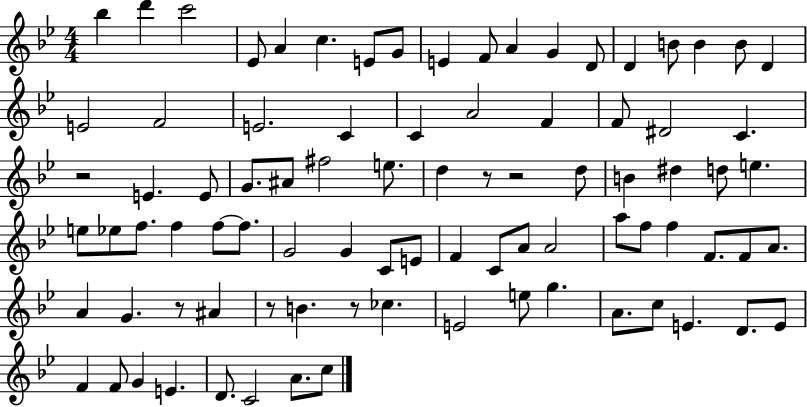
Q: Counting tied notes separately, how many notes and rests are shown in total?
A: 87